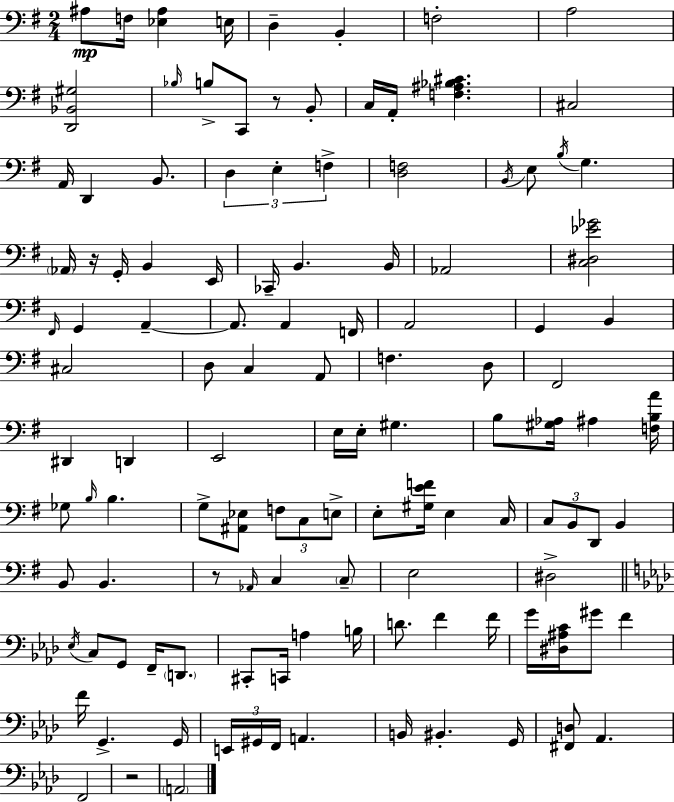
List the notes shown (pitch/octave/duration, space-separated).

A#3/e F3/s [Eb3,A#3]/q E3/s D3/q B2/q F3/h A3/h [D2,Bb2,G#3]/h {Bb3/s} B3/e C2/e R/e B2/e C3/s A2/s [F3,A#3,Bb3,C#4]/q. C#3/h A2/s D2/q B2/e. 3(D3/q E3/q F3/q) [D3,F3]/h {B2/s} E3/e {B3/s} G3/q. Ab2/s R/s G2/s B2/q E2/s Cb2/s B2/q. B2/s Ab2/h [C3,D#3,Eb4,Gb4]/h {F#2/s} G2/q A2/q A2/e. A2/q F2/s A2/h G2/q B2/q C#3/h D3/e C3/q A2/e F3/q. D3/e F#2/h D#2/q D2/q E2/h E3/s E3/s G#3/q. B3/e [G#3,Ab3]/s A#3/q [F3,B3,A4]/s Gb3/e {B3/s} B3/q. G3/e [A#2,Eb3]/e 3(F3/e C3/e E3/e) E3/e [G#3,E4,F4]/s E3/q C3/s 3(C3/e B2/e D2/e) B2/q B2/e B2/q. R/e {Ab2/s} C3/q C3/e E3/h D#3/h {Eb3/s} C3/e G2/e F2/s D2/e. C#2/e C2/s A3/q B3/s D4/e. F4/q F4/s G4/s [D#3,A#3,C4]/s G#4/e F4/q F4/s G2/q. G2/s 3(E2/s G#2/s F2/s) A2/q. B2/s B#2/q. G2/s [F#2,D3]/e Ab2/q. F2/h R/h A2/h